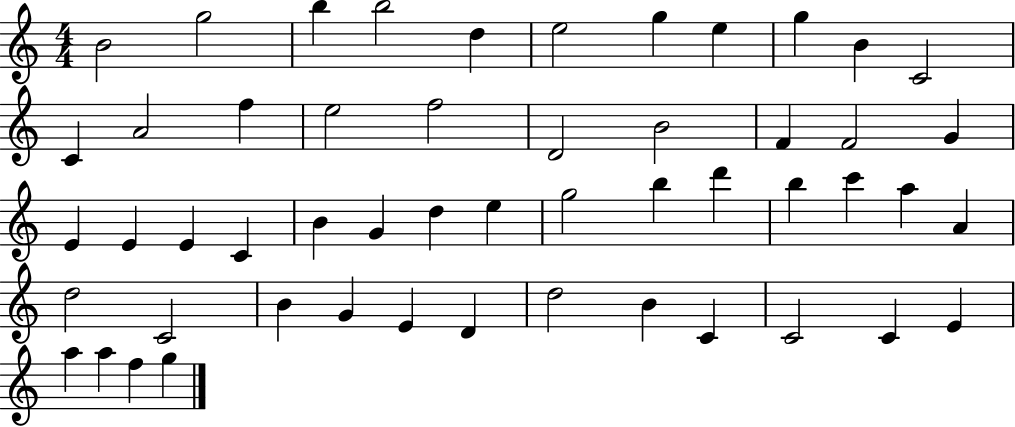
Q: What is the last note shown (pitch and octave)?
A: G5